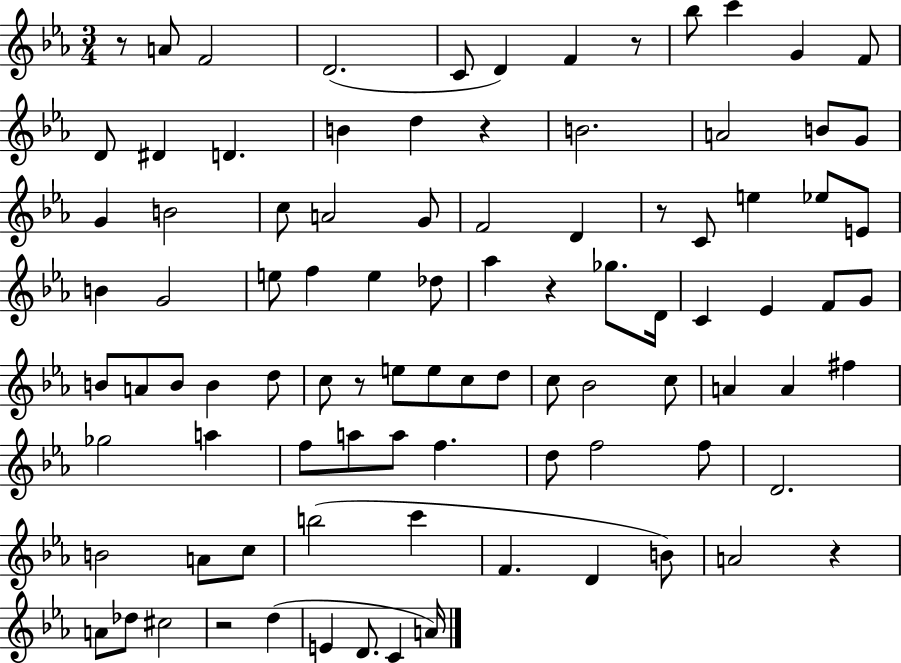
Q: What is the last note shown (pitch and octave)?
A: A4